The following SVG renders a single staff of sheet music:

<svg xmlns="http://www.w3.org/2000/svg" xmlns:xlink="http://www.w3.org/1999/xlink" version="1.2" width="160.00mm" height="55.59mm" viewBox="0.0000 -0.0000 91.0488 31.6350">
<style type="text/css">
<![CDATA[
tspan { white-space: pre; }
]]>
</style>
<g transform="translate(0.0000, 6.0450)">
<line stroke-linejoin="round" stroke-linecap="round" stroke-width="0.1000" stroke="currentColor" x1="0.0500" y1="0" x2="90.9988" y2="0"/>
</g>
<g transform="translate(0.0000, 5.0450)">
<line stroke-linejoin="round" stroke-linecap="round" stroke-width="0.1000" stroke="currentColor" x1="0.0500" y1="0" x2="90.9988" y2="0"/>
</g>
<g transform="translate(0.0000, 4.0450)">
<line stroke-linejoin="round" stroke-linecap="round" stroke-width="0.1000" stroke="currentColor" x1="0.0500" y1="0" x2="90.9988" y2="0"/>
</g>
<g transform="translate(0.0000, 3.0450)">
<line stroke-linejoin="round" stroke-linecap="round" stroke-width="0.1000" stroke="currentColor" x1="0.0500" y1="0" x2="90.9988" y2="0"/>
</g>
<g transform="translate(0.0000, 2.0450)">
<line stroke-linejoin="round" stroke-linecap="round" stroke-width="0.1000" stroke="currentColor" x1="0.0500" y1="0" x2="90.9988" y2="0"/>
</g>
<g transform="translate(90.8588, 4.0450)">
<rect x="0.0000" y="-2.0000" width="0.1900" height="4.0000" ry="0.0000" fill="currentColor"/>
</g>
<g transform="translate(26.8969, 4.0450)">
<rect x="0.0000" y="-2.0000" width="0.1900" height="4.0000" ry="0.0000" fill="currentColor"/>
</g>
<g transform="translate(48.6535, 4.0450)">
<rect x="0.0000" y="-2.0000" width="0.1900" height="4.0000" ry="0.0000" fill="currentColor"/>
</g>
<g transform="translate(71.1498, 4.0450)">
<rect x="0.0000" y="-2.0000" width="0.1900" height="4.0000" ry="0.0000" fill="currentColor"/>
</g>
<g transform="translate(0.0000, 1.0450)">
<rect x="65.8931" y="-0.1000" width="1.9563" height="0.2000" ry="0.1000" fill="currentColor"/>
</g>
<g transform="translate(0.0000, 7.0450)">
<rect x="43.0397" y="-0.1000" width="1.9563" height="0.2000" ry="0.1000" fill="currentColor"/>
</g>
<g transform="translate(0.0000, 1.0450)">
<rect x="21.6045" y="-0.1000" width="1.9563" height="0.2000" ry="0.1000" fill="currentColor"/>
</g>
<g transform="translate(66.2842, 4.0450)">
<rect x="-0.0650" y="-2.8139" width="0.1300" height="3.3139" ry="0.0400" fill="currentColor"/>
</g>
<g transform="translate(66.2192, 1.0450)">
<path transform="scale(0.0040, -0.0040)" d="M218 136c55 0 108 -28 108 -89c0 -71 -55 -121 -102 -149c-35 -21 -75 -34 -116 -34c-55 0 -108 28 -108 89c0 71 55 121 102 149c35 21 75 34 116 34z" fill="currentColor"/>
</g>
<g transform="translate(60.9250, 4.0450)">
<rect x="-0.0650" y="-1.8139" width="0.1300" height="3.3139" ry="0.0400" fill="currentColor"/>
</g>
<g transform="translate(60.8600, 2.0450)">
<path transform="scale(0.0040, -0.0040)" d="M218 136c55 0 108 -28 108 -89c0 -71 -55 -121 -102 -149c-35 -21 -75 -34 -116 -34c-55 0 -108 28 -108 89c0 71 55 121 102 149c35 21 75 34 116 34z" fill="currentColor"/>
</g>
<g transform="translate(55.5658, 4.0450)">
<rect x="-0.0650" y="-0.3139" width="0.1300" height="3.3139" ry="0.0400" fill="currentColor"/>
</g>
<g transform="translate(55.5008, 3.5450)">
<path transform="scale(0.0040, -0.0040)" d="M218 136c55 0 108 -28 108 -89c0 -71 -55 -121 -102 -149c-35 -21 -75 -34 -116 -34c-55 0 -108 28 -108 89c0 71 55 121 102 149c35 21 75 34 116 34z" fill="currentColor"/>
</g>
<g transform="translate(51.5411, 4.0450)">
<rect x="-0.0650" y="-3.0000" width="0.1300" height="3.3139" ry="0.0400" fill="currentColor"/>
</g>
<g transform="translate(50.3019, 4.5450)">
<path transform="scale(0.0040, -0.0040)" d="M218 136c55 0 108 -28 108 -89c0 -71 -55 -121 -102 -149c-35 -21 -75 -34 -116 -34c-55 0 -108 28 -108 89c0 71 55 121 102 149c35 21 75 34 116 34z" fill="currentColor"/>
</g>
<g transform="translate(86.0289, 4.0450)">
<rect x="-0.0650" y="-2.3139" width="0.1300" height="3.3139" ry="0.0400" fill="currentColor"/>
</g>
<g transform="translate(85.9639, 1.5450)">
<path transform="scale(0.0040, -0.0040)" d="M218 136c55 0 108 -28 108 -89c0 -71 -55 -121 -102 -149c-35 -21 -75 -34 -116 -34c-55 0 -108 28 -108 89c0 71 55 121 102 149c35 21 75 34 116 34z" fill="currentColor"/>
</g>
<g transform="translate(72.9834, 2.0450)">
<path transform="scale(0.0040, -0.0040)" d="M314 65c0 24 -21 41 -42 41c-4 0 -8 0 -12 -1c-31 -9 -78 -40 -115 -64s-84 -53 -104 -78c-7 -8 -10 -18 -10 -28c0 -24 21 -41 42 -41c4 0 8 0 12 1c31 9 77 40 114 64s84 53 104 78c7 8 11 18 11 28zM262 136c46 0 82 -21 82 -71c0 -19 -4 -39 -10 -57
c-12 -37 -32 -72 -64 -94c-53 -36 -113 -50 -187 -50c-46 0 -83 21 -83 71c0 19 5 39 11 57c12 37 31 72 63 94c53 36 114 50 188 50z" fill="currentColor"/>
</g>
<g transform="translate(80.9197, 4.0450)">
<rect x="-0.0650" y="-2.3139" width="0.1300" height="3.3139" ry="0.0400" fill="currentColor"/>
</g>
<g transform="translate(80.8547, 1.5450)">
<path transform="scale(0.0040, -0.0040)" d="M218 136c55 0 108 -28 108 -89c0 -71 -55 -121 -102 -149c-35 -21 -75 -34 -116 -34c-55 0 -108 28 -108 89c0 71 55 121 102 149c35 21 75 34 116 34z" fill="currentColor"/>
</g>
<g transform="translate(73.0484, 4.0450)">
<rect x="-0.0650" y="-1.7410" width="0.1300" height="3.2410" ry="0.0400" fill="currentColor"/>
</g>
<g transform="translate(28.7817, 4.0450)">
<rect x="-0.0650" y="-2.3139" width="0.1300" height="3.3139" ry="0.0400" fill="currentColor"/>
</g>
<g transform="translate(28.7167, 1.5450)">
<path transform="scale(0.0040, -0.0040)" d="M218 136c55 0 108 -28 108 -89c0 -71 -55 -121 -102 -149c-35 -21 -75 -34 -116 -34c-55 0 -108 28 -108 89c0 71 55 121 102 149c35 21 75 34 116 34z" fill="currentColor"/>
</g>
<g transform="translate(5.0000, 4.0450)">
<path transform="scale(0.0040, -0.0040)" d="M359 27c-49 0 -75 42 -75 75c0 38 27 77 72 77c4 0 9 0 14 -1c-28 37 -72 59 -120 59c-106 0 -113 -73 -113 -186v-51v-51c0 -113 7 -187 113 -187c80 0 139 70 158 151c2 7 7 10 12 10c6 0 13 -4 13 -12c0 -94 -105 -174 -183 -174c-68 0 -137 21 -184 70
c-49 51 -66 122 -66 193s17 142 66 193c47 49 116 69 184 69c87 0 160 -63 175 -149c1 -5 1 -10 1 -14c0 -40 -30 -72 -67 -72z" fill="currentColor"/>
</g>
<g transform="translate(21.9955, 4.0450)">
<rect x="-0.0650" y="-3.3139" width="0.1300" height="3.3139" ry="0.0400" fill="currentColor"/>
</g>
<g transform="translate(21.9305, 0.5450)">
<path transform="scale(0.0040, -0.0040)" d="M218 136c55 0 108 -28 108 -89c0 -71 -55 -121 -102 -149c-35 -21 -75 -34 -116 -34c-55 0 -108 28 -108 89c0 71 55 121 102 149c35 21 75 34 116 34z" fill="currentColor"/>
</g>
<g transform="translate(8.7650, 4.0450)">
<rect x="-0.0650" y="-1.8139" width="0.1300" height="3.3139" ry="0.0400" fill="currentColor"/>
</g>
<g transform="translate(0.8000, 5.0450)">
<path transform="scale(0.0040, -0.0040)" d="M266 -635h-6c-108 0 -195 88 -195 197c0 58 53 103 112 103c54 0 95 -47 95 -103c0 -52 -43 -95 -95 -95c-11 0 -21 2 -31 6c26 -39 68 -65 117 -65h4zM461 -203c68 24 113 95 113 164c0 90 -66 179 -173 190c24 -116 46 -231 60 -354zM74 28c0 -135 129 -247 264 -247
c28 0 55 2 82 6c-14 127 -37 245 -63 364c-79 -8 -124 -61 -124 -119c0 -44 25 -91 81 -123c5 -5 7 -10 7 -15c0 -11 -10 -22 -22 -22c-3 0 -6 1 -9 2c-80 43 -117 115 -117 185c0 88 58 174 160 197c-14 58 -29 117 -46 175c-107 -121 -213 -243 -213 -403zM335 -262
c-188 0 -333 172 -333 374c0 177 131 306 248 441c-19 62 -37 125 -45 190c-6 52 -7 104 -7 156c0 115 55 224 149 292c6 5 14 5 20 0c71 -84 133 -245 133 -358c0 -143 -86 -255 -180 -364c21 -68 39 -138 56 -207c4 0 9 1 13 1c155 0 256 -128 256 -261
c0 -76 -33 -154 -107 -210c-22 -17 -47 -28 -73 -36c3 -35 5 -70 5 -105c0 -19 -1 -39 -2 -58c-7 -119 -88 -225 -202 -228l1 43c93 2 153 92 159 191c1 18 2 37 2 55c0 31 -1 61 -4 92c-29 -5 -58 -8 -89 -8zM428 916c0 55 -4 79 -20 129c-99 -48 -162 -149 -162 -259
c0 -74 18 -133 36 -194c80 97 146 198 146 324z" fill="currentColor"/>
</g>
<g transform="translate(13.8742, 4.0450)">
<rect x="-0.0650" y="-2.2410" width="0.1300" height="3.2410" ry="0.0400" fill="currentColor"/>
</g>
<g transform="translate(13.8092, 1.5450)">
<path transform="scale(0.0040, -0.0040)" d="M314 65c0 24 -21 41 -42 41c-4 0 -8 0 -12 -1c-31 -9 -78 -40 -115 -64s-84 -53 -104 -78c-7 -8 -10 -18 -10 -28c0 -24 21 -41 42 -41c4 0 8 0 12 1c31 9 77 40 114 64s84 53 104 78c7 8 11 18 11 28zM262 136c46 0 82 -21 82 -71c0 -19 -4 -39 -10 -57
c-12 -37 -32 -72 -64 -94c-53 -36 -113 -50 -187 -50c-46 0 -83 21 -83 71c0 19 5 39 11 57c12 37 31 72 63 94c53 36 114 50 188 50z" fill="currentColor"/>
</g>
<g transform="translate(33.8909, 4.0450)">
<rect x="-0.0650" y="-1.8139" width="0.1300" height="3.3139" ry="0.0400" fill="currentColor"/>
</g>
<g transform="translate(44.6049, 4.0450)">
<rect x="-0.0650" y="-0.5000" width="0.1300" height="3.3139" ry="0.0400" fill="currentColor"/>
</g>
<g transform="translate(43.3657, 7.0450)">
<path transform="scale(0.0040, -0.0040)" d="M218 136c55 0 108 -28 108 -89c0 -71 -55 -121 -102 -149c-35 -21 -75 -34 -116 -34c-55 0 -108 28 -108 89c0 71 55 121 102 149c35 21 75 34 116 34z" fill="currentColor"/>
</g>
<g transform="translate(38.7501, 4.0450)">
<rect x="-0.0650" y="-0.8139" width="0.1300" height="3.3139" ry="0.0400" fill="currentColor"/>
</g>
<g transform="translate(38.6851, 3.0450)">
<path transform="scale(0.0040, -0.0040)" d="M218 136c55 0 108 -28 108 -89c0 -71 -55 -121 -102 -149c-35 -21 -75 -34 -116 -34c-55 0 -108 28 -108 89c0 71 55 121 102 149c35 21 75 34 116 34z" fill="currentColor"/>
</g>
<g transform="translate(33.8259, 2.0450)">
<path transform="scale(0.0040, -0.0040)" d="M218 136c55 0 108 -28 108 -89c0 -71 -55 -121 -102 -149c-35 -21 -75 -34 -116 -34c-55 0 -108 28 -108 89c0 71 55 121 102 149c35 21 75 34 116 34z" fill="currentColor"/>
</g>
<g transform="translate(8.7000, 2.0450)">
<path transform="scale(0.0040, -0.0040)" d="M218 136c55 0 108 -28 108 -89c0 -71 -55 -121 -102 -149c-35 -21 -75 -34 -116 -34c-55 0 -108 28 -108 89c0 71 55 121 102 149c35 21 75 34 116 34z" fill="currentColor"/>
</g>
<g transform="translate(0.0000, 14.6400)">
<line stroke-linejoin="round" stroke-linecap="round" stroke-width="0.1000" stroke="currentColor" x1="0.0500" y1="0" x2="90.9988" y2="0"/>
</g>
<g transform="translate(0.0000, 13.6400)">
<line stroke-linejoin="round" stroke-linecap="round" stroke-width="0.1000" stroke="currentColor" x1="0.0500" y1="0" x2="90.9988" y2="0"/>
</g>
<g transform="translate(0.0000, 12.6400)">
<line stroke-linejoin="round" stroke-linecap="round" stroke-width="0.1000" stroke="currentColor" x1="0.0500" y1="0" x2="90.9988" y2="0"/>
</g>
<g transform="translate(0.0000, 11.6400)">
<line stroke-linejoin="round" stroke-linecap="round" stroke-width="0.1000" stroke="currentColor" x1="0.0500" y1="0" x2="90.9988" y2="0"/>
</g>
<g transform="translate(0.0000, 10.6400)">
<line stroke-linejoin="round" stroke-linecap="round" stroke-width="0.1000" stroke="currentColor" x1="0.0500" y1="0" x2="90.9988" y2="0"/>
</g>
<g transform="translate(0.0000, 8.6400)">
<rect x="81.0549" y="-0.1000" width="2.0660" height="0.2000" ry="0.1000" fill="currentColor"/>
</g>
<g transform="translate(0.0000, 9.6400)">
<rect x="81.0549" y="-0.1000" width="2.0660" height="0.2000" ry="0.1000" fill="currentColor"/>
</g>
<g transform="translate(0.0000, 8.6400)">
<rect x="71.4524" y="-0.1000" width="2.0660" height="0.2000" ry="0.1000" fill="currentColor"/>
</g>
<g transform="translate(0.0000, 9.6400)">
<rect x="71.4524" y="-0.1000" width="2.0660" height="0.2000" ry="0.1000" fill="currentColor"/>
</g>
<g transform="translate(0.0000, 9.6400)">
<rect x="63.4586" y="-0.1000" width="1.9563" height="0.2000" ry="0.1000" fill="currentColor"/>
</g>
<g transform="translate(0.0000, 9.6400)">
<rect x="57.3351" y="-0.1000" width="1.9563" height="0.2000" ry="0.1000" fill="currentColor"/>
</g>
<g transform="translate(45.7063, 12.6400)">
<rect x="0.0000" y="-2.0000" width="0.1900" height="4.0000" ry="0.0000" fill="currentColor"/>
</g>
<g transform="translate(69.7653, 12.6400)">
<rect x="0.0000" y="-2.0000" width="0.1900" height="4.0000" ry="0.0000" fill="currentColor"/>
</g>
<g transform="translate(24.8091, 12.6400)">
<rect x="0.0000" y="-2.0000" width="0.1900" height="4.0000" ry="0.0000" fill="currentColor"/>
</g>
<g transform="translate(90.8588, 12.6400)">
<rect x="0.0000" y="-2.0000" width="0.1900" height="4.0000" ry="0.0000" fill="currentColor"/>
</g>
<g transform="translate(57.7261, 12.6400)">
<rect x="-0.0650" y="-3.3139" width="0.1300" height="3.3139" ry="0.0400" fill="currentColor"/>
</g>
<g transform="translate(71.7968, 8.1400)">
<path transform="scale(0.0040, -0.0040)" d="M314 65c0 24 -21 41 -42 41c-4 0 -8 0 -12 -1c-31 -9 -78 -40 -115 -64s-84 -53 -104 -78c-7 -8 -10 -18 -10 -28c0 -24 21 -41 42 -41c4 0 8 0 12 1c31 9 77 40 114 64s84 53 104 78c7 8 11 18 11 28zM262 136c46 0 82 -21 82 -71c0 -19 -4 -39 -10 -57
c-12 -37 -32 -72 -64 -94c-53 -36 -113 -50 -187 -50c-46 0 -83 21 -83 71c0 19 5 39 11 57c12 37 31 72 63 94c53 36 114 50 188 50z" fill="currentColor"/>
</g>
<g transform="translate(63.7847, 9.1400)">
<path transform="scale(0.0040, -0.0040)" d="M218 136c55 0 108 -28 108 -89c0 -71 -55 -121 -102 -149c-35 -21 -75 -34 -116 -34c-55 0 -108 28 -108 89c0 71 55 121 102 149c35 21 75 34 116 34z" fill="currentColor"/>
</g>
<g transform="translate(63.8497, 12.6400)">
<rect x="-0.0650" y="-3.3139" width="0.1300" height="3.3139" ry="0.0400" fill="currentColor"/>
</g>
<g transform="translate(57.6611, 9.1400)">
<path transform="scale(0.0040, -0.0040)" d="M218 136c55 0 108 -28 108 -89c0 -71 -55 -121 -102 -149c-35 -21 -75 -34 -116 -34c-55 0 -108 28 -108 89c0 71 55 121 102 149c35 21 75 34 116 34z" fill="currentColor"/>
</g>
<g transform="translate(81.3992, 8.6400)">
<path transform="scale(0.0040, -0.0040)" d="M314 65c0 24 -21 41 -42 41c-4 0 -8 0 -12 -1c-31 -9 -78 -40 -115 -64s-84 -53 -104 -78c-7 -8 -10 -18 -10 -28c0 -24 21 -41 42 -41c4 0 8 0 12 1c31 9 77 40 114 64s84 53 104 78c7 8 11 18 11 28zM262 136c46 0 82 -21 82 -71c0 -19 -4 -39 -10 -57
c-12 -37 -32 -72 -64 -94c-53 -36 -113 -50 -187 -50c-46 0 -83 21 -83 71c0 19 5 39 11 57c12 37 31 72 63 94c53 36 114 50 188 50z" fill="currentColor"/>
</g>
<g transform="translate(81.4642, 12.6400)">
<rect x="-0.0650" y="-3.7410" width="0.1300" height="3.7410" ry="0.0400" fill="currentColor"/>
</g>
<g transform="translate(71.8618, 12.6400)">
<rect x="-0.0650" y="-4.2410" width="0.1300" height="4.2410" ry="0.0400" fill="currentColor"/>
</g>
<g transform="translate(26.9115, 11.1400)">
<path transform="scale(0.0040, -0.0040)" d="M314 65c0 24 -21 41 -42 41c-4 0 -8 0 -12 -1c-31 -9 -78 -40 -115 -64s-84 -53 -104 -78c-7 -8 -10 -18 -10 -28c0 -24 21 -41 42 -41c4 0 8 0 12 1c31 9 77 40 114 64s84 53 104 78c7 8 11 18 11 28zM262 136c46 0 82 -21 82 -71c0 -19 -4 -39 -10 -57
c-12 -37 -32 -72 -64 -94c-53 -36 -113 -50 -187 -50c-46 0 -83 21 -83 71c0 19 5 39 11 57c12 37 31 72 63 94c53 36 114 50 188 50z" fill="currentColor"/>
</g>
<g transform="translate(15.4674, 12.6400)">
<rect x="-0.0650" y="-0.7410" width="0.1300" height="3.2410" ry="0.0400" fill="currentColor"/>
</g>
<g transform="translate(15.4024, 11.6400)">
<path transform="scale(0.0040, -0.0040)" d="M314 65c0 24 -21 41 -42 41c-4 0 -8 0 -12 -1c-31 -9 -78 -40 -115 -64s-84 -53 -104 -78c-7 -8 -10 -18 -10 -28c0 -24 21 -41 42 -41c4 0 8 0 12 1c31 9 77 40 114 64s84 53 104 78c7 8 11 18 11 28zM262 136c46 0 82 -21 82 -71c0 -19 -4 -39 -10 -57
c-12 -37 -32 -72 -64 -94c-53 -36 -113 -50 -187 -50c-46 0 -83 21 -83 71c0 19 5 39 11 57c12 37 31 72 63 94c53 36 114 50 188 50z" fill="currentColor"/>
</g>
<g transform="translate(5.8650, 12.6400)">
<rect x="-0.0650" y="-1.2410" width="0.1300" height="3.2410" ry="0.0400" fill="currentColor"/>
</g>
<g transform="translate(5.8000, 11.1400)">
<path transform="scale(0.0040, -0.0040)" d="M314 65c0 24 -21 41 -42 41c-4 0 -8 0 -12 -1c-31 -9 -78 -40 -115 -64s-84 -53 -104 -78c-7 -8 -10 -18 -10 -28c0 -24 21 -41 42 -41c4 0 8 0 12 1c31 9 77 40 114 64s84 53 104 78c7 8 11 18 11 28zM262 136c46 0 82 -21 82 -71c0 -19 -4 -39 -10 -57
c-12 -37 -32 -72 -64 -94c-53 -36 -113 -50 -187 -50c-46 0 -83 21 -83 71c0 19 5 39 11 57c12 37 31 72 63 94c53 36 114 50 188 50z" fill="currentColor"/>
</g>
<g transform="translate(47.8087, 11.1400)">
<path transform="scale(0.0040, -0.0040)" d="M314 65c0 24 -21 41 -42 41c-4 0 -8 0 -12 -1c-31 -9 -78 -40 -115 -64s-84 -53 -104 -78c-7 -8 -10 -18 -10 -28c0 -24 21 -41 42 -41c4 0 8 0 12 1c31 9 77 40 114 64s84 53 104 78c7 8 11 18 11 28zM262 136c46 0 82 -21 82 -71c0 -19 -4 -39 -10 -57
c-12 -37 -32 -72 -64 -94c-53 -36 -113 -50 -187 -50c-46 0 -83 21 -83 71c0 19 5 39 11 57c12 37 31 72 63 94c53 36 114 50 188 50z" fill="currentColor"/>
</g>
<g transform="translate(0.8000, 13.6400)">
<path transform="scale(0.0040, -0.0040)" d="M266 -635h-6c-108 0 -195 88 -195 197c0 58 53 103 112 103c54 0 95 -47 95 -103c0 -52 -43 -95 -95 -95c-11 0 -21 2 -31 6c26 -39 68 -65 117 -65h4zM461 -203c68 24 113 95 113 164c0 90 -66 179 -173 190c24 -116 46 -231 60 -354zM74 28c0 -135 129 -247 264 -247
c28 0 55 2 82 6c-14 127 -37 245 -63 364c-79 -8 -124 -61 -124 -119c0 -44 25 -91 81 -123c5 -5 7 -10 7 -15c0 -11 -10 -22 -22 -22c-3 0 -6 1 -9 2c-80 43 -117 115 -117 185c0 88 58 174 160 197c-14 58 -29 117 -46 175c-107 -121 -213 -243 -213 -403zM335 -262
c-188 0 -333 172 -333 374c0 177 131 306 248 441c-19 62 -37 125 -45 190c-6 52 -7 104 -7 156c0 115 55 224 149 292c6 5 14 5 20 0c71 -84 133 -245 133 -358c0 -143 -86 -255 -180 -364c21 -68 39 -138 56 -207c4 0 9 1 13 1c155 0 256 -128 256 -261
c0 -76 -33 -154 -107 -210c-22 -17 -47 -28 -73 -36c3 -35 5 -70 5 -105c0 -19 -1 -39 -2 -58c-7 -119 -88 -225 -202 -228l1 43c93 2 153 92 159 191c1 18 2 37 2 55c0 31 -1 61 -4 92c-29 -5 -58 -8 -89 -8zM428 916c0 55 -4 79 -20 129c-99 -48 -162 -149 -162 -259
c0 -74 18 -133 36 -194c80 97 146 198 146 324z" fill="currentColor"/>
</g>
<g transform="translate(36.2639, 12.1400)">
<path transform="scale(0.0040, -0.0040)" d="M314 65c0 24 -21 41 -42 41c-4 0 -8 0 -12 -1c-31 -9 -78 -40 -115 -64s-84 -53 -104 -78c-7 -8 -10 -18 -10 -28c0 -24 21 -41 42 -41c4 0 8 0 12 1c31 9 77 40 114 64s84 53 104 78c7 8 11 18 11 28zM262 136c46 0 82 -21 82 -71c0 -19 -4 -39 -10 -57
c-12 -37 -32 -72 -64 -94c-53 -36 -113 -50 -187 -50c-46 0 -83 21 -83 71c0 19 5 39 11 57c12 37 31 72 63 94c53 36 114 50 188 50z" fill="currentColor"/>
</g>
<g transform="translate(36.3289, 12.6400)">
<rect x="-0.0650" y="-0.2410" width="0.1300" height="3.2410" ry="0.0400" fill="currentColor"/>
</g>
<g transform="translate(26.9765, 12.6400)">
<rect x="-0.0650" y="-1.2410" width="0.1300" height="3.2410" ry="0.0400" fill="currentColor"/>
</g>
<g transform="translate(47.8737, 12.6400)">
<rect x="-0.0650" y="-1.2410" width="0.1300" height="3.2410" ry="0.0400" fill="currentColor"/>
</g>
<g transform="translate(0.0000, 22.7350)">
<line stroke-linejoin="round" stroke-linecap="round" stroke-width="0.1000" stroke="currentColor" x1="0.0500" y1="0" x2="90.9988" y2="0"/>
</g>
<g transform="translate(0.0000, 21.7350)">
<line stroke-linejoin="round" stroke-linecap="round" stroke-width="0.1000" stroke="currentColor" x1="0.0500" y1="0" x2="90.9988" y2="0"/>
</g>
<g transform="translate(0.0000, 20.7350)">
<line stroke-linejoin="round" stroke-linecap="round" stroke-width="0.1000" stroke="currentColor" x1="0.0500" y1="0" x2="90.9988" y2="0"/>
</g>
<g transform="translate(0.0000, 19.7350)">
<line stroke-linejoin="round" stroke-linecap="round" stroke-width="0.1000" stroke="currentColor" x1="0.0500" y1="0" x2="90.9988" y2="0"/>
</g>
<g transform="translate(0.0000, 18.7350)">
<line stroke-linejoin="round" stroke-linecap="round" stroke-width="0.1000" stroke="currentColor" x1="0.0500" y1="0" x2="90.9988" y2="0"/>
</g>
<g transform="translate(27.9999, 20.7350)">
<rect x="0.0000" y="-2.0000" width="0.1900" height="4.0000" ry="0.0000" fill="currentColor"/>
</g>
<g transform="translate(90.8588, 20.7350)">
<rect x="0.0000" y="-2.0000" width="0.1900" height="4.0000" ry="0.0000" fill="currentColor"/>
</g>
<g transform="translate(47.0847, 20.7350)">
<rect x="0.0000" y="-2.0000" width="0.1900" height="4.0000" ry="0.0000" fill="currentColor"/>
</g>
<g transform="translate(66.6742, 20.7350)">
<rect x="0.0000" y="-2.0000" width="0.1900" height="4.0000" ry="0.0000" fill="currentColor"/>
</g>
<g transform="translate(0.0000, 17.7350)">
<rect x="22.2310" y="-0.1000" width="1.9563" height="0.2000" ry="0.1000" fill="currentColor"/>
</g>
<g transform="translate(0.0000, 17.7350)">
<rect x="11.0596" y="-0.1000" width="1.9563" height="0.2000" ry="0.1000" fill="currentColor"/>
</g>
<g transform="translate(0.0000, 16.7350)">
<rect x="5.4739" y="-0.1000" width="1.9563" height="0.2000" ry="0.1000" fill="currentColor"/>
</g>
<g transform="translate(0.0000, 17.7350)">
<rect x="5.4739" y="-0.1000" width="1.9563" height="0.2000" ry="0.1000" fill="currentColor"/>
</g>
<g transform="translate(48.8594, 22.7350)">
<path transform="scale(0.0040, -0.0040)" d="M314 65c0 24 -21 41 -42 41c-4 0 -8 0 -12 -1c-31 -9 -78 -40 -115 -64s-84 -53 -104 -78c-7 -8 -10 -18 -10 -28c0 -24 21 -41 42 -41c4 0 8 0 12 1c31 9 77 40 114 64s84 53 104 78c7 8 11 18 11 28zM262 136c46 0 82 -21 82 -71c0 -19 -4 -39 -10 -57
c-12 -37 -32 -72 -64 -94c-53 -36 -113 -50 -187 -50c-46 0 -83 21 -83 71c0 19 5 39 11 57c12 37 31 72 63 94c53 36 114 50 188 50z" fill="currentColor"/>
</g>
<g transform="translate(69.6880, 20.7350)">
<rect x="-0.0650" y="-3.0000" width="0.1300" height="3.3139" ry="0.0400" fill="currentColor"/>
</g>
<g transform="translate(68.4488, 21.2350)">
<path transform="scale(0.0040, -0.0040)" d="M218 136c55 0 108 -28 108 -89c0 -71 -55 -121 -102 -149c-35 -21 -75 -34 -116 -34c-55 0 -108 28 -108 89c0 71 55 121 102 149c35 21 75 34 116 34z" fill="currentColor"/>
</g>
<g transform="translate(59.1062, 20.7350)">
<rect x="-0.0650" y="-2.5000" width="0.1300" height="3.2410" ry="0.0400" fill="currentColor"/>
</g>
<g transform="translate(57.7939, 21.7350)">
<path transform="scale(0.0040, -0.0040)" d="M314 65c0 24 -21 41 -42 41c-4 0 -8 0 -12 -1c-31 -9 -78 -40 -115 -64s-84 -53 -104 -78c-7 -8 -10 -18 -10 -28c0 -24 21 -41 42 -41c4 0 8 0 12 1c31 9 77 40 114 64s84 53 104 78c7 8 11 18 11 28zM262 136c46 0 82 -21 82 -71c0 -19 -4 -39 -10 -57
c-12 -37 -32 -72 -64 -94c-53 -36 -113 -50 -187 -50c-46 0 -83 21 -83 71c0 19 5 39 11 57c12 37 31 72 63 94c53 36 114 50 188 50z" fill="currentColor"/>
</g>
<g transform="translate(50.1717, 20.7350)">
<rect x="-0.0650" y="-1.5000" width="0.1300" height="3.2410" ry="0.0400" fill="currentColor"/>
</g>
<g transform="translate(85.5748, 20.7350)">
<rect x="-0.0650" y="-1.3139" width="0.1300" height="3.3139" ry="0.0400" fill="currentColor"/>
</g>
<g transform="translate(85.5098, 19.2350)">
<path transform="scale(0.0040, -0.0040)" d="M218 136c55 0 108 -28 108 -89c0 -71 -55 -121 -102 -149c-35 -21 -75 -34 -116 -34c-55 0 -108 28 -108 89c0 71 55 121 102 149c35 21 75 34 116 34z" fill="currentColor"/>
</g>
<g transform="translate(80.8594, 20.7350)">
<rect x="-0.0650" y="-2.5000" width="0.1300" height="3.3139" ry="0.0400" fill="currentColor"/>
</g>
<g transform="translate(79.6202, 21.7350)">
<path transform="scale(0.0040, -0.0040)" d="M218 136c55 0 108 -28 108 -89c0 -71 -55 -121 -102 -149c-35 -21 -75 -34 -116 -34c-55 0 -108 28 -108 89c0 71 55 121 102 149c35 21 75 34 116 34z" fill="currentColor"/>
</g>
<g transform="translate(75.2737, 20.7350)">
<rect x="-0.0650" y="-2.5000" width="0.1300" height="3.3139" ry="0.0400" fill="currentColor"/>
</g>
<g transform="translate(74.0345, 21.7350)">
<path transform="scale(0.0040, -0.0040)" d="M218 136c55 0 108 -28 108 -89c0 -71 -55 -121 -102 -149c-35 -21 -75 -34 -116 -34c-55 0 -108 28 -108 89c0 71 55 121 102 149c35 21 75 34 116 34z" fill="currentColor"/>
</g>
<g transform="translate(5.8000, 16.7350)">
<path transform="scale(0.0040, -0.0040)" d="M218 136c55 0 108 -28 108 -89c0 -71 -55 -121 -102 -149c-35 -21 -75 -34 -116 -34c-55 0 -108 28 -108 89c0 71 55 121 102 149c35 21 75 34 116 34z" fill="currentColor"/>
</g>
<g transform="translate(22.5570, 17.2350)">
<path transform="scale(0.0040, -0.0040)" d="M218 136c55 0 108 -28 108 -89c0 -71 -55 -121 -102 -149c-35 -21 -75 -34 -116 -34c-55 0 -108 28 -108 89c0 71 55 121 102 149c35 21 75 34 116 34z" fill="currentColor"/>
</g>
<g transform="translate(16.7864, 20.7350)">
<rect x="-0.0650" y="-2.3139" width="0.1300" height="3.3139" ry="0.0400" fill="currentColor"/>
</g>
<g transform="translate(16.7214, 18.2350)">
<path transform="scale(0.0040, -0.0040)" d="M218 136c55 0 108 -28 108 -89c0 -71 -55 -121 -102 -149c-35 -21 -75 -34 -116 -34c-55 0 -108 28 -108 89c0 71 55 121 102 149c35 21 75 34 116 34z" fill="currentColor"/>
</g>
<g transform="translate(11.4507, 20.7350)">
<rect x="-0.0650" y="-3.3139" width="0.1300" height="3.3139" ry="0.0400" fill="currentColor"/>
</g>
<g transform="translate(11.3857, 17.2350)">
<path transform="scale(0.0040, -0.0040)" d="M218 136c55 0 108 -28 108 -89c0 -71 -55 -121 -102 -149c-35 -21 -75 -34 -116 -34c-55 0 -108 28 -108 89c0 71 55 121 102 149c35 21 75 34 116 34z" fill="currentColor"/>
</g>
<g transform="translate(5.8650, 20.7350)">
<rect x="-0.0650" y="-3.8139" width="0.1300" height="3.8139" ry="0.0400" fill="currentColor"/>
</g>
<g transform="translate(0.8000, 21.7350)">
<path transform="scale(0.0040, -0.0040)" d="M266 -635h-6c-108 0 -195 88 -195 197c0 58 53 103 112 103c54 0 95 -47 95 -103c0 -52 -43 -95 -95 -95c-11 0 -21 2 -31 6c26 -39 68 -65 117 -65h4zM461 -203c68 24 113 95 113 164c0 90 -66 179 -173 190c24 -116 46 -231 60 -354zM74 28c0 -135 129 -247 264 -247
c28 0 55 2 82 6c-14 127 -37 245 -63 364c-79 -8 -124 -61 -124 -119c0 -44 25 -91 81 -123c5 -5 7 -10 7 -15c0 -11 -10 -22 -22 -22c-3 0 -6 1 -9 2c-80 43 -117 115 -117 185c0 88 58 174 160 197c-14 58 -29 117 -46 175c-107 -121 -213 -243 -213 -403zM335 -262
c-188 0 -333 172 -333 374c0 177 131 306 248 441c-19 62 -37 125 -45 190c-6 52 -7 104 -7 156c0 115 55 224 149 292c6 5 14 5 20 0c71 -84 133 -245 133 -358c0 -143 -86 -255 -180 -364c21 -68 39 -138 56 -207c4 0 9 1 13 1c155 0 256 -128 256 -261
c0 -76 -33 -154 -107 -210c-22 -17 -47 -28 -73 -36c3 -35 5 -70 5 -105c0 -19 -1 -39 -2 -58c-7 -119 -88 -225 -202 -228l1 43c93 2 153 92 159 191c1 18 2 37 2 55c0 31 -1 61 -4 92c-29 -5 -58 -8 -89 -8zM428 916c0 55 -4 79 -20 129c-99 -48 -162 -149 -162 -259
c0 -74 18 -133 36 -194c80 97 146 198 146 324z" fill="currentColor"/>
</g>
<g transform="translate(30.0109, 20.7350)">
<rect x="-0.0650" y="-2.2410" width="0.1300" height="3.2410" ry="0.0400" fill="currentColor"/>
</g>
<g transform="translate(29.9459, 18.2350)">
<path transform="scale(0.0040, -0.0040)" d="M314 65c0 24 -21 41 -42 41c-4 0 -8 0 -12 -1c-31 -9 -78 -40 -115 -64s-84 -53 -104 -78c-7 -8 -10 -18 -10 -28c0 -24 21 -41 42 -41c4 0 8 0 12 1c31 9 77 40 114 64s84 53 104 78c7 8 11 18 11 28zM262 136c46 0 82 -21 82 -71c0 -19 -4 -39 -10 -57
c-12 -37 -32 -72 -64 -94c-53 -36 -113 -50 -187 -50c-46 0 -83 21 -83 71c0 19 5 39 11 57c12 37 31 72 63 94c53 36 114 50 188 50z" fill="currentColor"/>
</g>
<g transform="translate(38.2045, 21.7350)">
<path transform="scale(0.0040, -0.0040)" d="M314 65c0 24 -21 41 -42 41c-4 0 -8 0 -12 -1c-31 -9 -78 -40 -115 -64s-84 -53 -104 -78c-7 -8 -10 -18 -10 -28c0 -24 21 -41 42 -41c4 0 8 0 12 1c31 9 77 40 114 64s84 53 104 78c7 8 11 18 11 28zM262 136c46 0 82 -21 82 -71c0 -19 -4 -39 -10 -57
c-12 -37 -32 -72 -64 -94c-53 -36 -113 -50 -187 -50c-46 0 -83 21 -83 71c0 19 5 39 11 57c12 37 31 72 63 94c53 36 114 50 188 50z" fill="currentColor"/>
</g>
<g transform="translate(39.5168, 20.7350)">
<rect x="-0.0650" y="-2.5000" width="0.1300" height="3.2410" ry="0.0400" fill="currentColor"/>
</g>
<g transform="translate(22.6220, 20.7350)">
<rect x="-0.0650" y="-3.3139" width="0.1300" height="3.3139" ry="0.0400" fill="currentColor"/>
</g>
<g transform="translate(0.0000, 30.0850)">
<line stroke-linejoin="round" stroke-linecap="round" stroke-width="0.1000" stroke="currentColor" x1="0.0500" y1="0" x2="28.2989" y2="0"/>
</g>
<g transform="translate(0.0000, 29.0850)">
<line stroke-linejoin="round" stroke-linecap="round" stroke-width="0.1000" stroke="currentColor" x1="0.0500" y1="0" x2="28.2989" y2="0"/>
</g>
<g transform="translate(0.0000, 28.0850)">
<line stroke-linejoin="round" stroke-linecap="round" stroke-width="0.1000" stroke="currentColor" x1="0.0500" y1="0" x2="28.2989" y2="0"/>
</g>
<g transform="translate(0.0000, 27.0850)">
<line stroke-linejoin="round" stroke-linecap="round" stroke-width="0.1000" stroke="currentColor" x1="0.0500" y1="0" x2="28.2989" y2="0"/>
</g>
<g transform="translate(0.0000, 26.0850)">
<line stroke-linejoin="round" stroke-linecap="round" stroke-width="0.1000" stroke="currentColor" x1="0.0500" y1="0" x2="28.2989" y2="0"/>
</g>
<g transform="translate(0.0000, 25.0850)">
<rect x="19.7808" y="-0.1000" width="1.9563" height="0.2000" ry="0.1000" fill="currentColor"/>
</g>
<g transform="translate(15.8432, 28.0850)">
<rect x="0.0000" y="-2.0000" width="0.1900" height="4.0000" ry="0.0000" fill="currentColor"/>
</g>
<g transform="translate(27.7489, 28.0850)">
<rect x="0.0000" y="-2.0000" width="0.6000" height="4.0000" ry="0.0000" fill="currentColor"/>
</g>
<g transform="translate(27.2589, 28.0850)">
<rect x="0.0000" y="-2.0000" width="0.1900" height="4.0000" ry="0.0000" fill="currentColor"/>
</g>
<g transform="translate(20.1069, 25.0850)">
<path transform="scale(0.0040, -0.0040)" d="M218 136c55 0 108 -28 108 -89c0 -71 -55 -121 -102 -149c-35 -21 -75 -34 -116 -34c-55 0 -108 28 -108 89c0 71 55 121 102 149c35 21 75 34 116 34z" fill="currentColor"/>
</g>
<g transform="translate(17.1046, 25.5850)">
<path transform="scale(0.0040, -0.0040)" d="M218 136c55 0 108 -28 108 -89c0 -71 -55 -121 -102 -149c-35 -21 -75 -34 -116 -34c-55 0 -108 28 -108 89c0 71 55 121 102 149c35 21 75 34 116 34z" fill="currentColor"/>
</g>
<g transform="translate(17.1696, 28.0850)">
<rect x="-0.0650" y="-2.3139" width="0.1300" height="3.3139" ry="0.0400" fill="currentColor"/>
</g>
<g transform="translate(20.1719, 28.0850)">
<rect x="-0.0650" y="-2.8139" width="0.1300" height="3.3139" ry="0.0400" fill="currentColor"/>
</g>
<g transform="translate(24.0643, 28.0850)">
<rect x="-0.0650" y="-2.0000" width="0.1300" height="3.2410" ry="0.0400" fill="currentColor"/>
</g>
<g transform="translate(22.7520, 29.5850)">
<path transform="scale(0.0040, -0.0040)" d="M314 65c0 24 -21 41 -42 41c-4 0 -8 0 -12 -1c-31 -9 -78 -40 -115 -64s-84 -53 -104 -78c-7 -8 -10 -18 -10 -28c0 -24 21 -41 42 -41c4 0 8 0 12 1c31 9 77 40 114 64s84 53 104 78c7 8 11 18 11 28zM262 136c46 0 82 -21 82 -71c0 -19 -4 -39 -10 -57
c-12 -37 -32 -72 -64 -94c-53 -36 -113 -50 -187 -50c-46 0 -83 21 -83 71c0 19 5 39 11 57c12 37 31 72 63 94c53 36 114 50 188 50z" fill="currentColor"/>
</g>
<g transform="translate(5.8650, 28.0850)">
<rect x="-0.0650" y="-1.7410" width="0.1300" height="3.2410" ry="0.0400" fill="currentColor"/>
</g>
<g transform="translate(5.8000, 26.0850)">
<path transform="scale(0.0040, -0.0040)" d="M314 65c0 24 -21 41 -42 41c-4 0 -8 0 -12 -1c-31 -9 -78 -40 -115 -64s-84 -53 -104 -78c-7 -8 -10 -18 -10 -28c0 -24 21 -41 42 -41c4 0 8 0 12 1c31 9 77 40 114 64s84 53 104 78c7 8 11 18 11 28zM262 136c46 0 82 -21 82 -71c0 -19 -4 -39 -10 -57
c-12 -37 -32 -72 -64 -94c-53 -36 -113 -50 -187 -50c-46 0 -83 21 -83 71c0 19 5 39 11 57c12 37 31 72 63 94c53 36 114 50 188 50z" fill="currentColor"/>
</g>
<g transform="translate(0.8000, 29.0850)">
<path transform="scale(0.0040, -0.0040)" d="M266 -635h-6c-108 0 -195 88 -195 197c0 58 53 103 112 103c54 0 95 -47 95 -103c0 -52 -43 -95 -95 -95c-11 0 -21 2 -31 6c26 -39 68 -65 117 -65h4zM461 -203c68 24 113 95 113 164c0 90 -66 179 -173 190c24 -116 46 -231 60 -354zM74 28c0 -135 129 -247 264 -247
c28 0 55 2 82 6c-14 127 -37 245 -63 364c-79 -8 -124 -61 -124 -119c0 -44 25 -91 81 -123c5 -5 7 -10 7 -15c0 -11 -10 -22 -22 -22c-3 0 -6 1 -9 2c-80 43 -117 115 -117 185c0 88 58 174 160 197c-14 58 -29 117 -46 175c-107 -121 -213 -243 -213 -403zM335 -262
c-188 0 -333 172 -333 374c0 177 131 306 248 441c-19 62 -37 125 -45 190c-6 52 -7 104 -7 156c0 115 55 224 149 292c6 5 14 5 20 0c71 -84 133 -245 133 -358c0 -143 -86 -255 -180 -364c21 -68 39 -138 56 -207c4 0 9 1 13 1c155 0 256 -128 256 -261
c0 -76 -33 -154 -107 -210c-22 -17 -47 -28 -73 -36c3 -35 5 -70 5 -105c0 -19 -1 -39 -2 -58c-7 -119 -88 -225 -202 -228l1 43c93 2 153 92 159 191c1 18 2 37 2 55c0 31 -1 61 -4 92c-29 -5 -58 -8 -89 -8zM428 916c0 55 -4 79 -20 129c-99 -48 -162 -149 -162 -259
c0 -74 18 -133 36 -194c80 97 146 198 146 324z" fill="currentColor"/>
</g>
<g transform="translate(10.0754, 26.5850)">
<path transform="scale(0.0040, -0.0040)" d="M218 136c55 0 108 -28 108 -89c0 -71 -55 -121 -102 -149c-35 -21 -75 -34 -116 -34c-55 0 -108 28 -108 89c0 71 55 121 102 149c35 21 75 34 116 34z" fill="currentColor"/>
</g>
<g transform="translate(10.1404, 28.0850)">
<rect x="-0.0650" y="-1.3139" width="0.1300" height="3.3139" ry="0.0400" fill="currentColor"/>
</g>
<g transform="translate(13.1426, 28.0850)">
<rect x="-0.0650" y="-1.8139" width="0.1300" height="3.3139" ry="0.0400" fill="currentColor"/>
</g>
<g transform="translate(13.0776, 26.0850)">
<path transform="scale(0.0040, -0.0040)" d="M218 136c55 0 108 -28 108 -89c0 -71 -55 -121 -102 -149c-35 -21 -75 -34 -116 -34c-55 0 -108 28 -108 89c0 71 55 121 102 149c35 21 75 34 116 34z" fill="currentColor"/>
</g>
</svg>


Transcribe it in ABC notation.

X:1
T:
M:C
L:1/8
K:C
f2 g4 b2 | g2 f2 d2 C2 | A2 c2 f2 a2 | f4 g2 g2 |
e4 d4 | e4 c4 | e4 b2 b2 | d'4 c'4 |
c'2 b2 g2 b2 | g4 G4 | E4 G4 | A2 G2 G2 e2 |
f4 e2 f2 | g2 a2 F4 |]